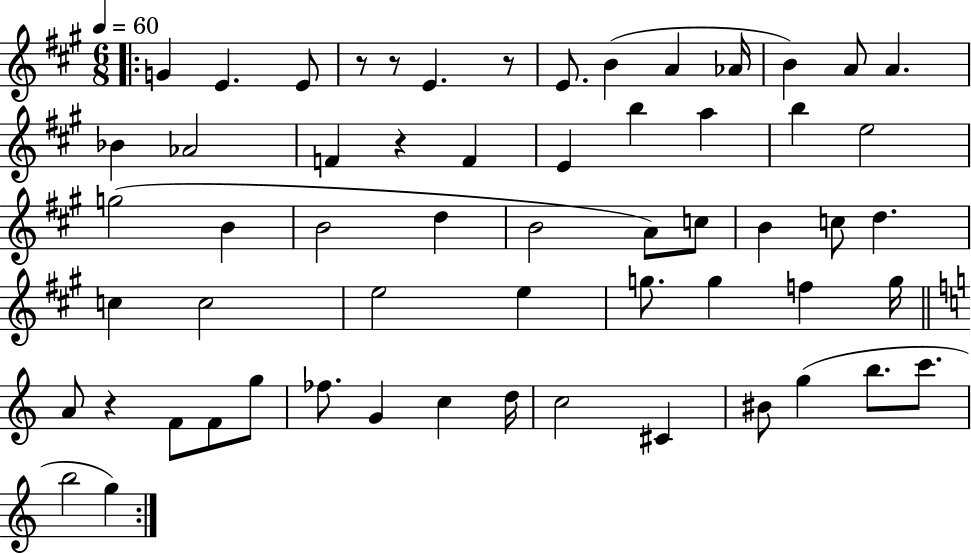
X:1
T:
M:6/8
L:1/8
Q:1/4=60
K:A
|: =G2 E3 E | z z E3 z | E3/2 (B2 A2 _A/2 | B2) A A3 |
_B2 _A4 | =F2 z2 =F2 | E2 b2 a2 | b2 e4 |
(=g4 B2 | B4 d2 | B4 A) =c | B2 =c d3 |
=c2 =c4 | e4 e2 | =g3/2 =g2 =f2 =g/2 ||
K:C
A z2 F F g | _f3/2 G2 c2 d/2 | c4 ^C2 | ^B (g2 =b3/2 c'3/2 |
b4 g2) :|